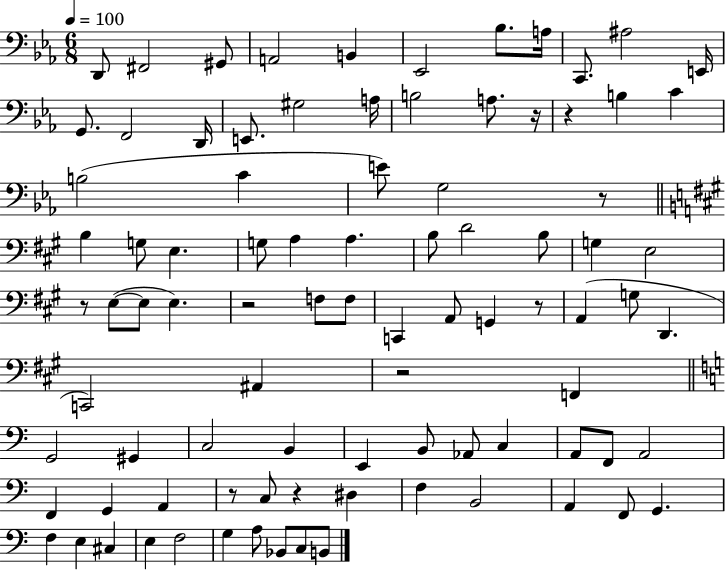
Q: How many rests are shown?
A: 9